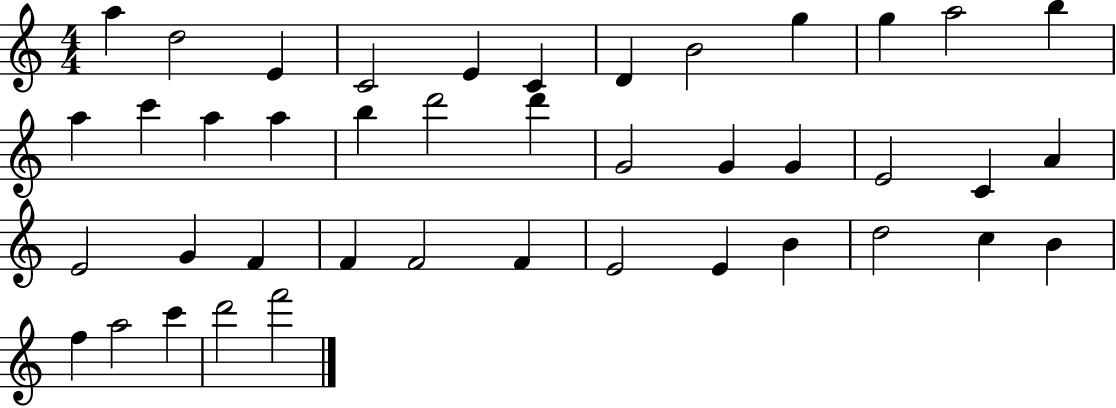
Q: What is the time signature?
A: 4/4